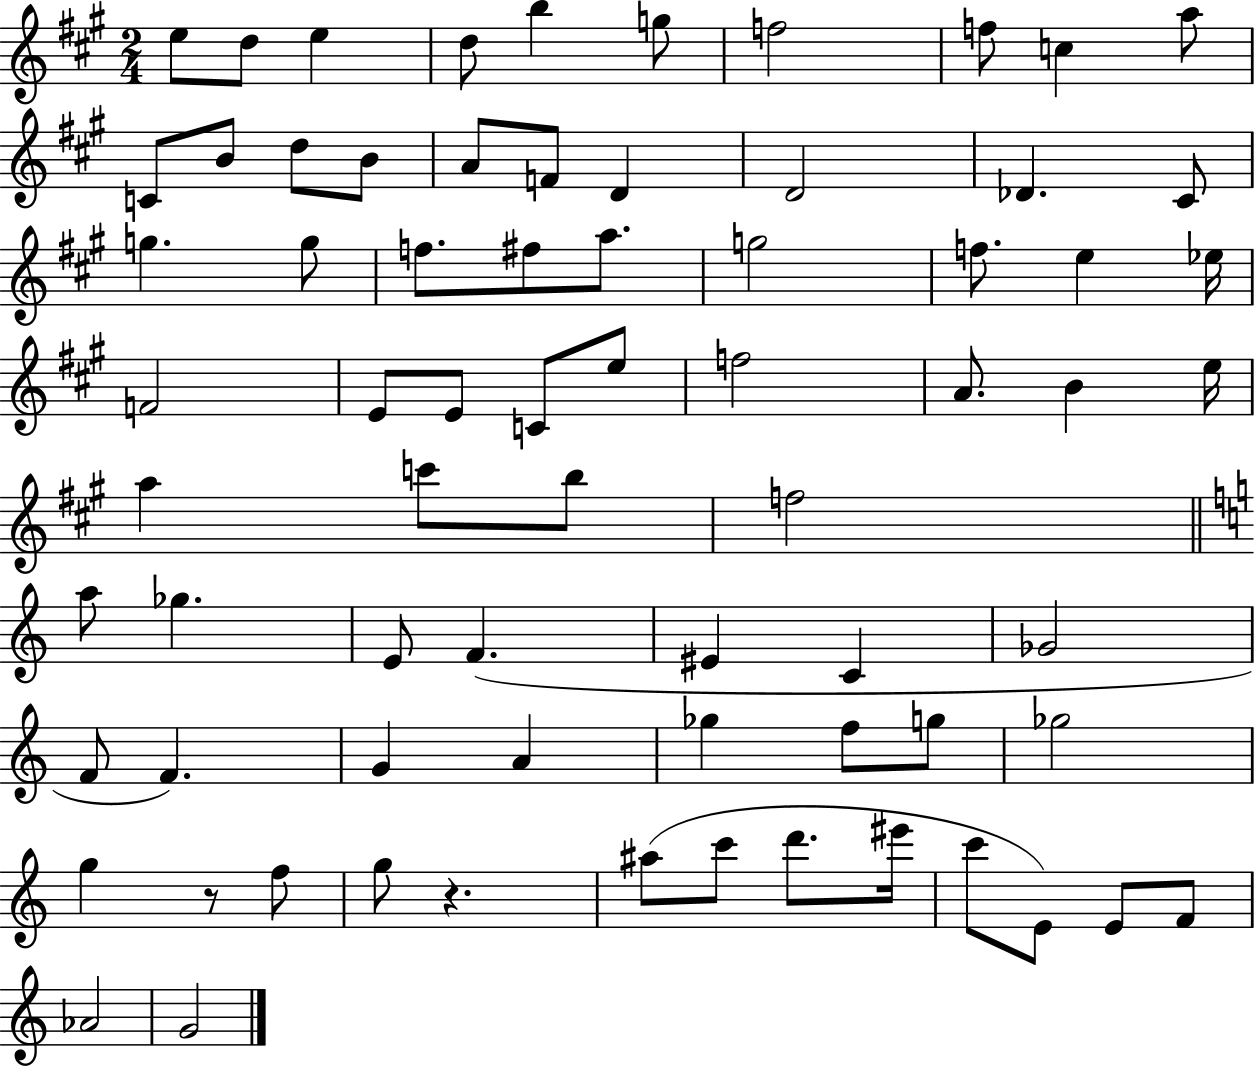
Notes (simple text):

E5/e D5/e E5/q D5/e B5/q G5/e F5/h F5/e C5/q A5/e C4/e B4/e D5/e B4/e A4/e F4/e D4/q D4/h Db4/q. C#4/e G5/q. G5/e F5/e. F#5/e A5/e. G5/h F5/e. E5/q Eb5/s F4/h E4/e E4/e C4/e E5/e F5/h A4/e. B4/q E5/s A5/q C6/e B5/e F5/h A5/e Gb5/q. E4/e F4/q. E#4/q C4/q Gb4/h F4/e F4/q. G4/q A4/q Gb5/q F5/e G5/e Gb5/h G5/q R/e F5/e G5/e R/q. A#5/e C6/e D6/e. E#6/s C6/e E4/e E4/e F4/e Ab4/h G4/h